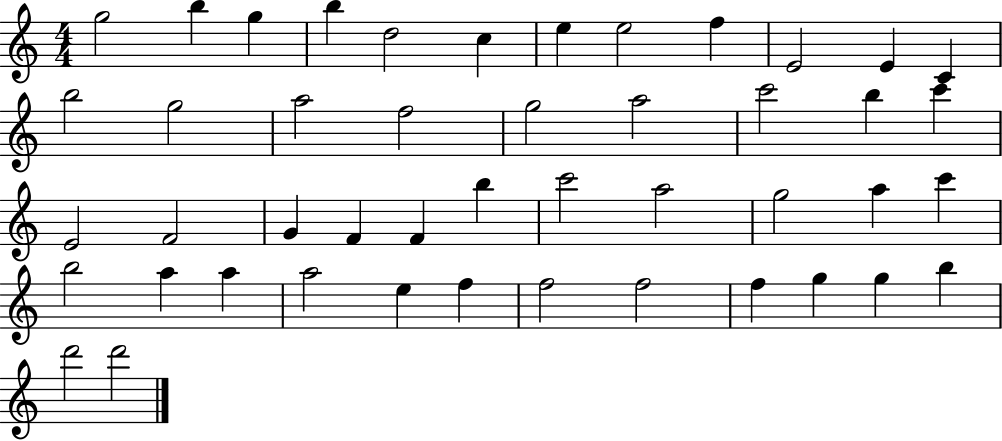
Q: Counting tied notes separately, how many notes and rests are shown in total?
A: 46